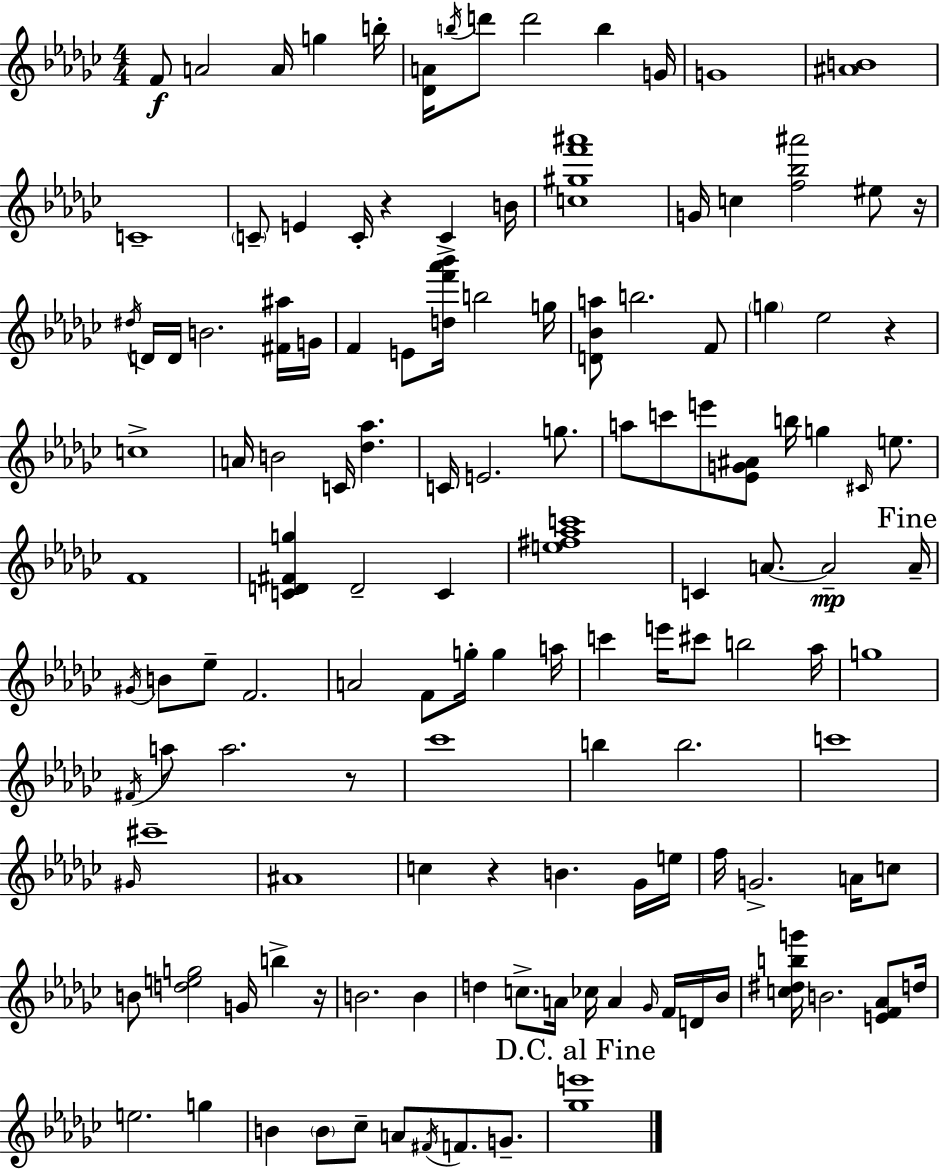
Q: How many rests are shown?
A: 6